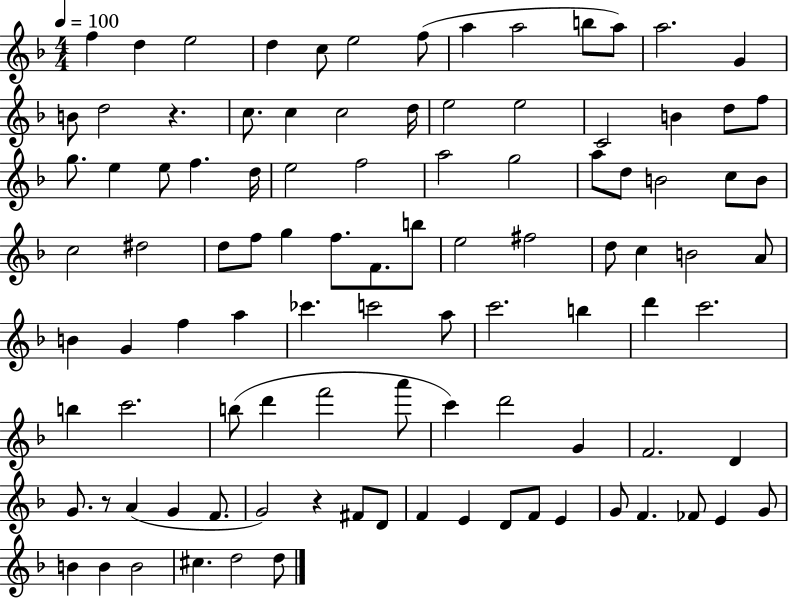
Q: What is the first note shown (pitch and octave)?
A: F5